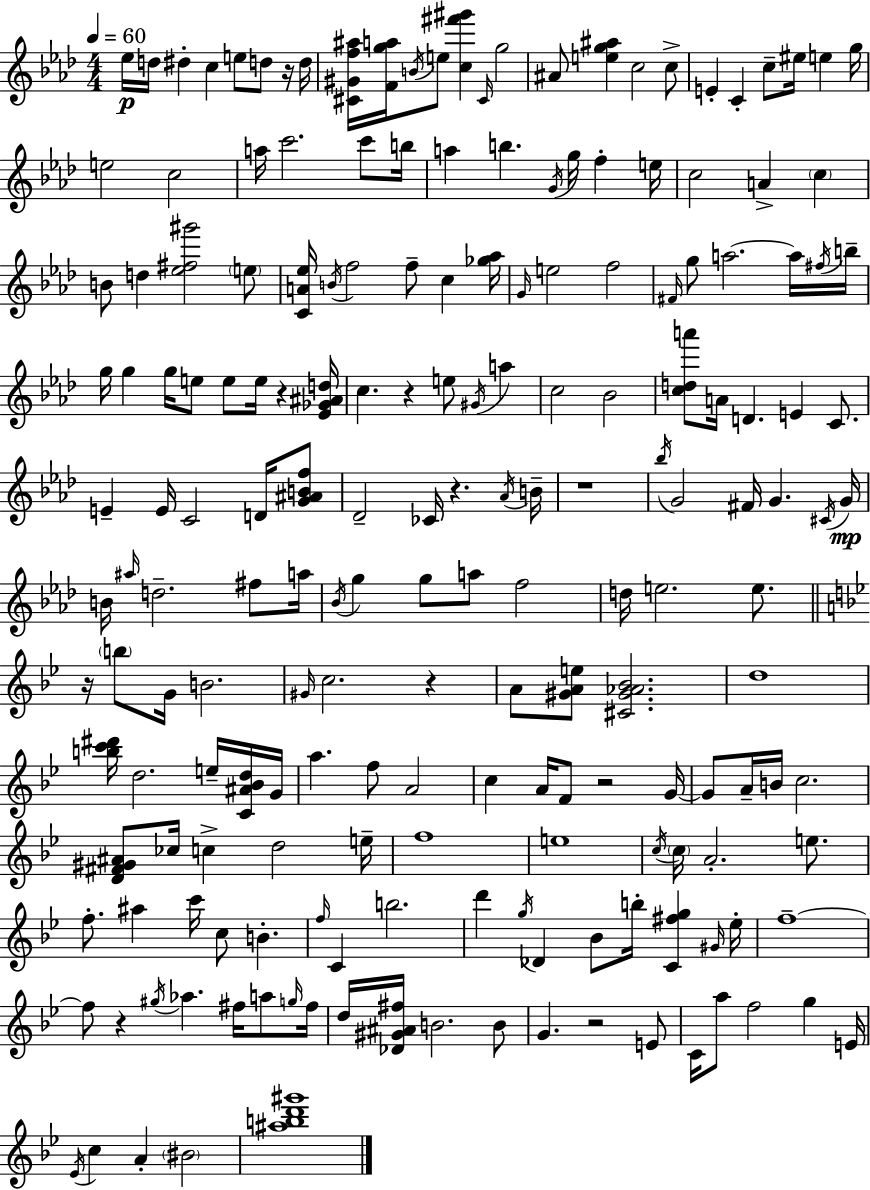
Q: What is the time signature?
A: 4/4